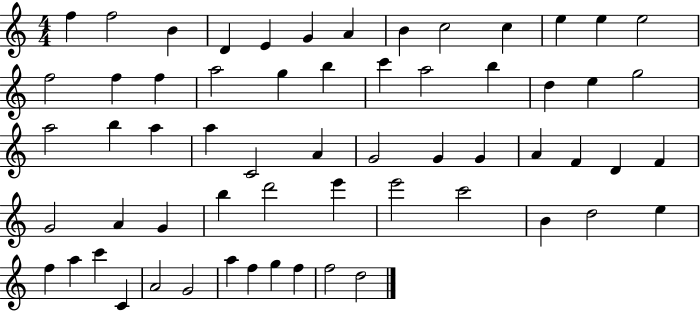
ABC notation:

X:1
T:
M:4/4
L:1/8
K:C
f2 f4 B2 | D2 E2 G2 A2 | B2 c4 c2 | e2 e2 e4 |
f4 f2 f2 | a4 g2 b2 | c'2 a4 b2 | d2 e2 g4 |
a4 b2 a2 | a2 C4 A2 | G4 G2 G2 | A2 F2 D2 F2 |
G4 A2 G2 | b2 d'4 e'2 | e'4 c'4 | B2 d4 e2 |
f2 a2 c'2 C2 | A4 G4 | a2 f2 g2 f2 | f4 d4 |]